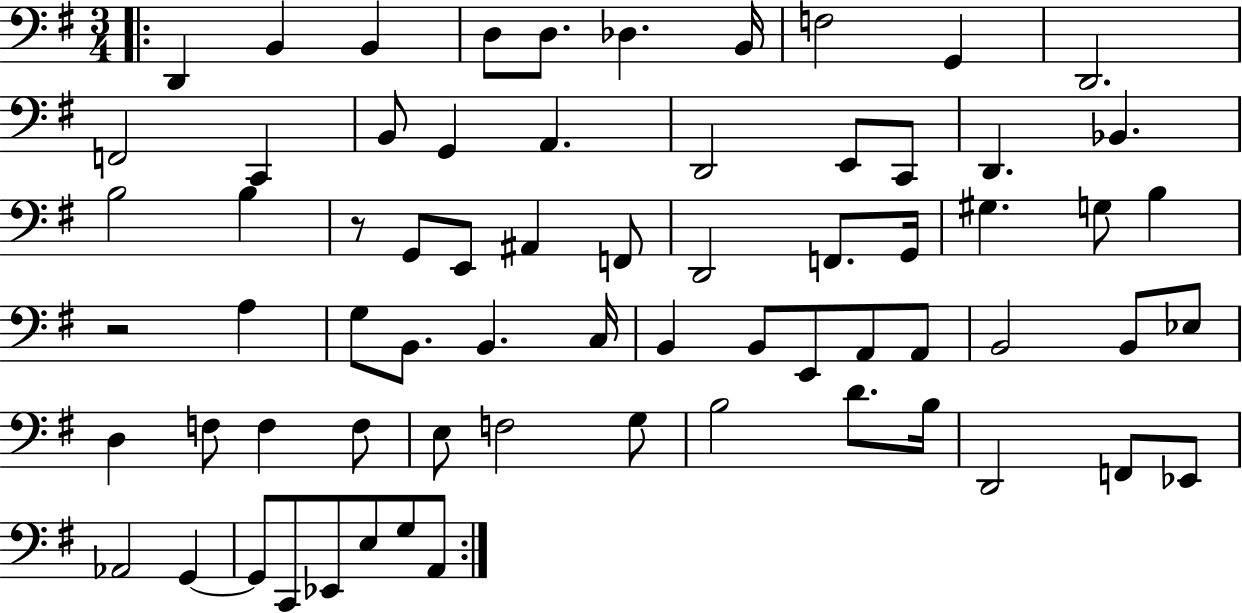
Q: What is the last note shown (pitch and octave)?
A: A2